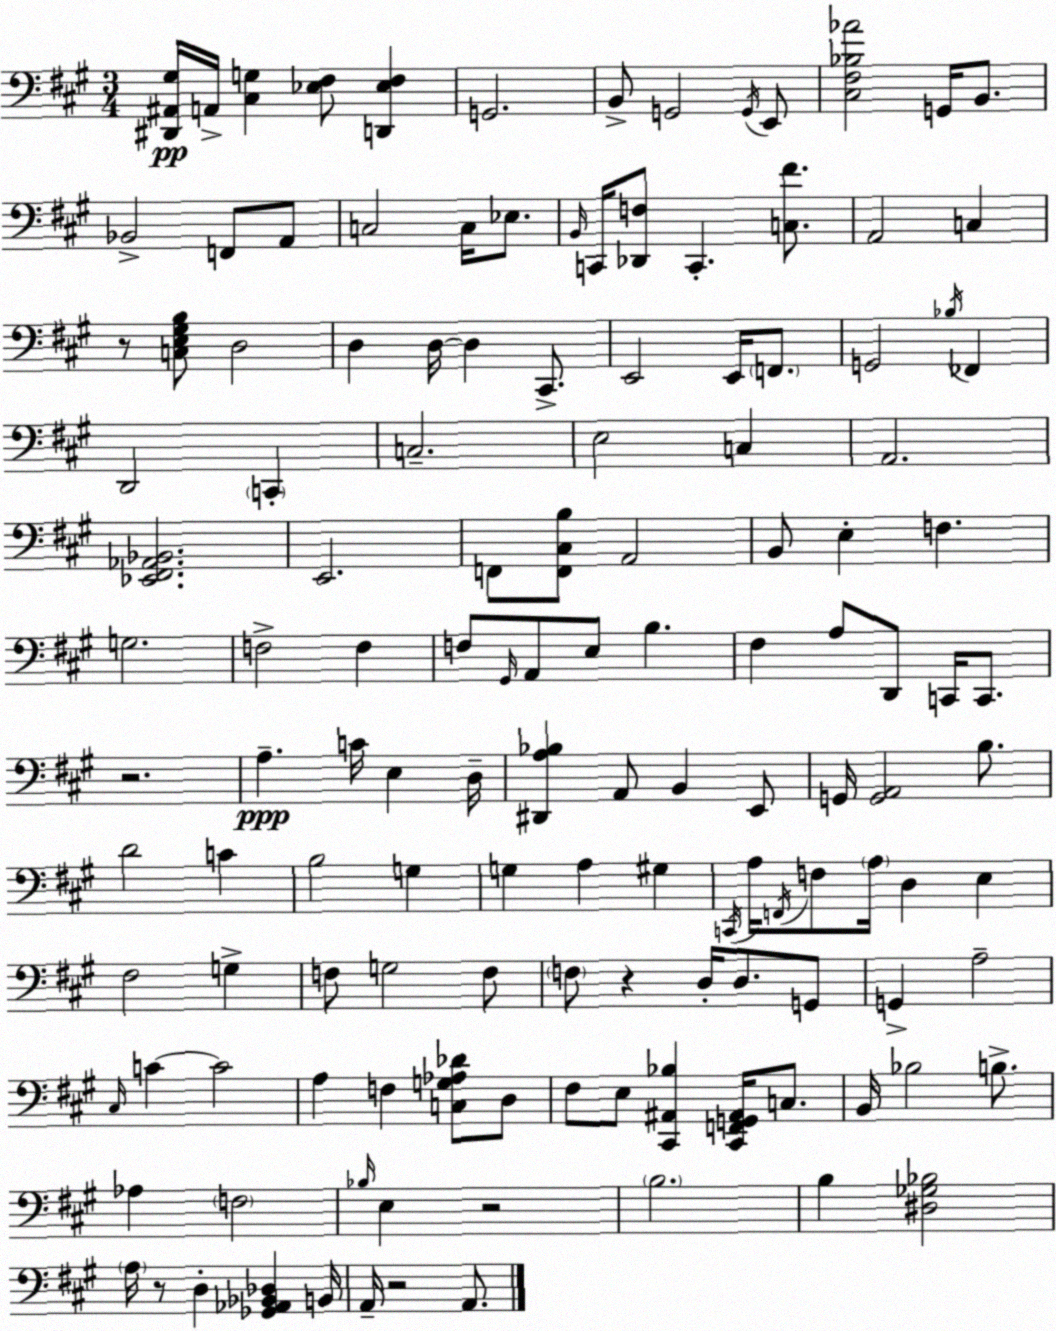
X:1
T:
M:3/4
L:1/8
K:A clef=bass
!pp![^D,,^A,,G,]/2 !accent!=A,,/2 [C,=G,]2 [_E,F,] [=D,,_E,F,]2 | =G,,6 | !accent!B,, =G,,4 {/=G,,/2} E,, | [C,F,_B,_A]4 =G,,/2 =B,,3/2 |
!accent!_B,,4 =F,, A,, | =C,4 =C,/2 _E,3/2 | {B,,/2} =C,,/2 [_D,,=F,] .=C,,3 [=C,^F]3/2 | A,,4 =C,2 |
z [=C,E,G,B,] D,4 | D,2 D,/2- D,2 !accent!C,,3/2 | E,,4 E,,/2 =F,,3/2 | =G,,4 {/_B,/2} _F,,2 |
D,,4 .=C,,2 | !tenuto!=C,6 | E,4 =C,2 | A,,6 |
[_E,,F,,_A,,_B,,]6 | E,,6 | =F,, [=F,,C,B,] A,,4 | B,, .E,2 =F,3 |
=G,6 | !accent!=F,4 =F,2 | =F, {G,,/2} A,, E, B,3 | F,2 A, D,, =C,,/2 =C,,3/2 |
z6 | !ppp!!tenuto!A,3 =C/2 E,2 !tenuto!D,/2 | [^D,,A,_B,]2 A,, =B,,2 E,, | =G,,/2 [=G,,A,,]4 B,3/2 |
D4 =C2 | B,4 =G,2 | =G,2 A,2 ^G,2 | {/=C,,/2} A,/2 {/=F,,/2} =F, A,/2 D,2 E,2 |
F,4 !accent!=G,2 | =F, =G,4 =F, | =F, z2 .D,/2 D,3/2 =G,, | !accent!=G,,2 !tenuto!A,4 |
{C,/2} =C2- =C4 | A,2 =F,2 [=C,=G,_A,_D] =D, | F, E, [C,,^A,,_B,]2 [C,,=F,,=G,,^A,,]/2 =C,3/2 | B,,/2 _B,4 !accent!=B,3/2 |
_A,2 =F,4 | {_B,/2} E,2 z4 | B,6 | B,2 [^D,_G,_B,]4 |
A,/2 z .D,2 [_G,,_A,,_B,,_D,]2 =B,,/2 | !tenuto!A,,/2 z4 A,,3/2 |]